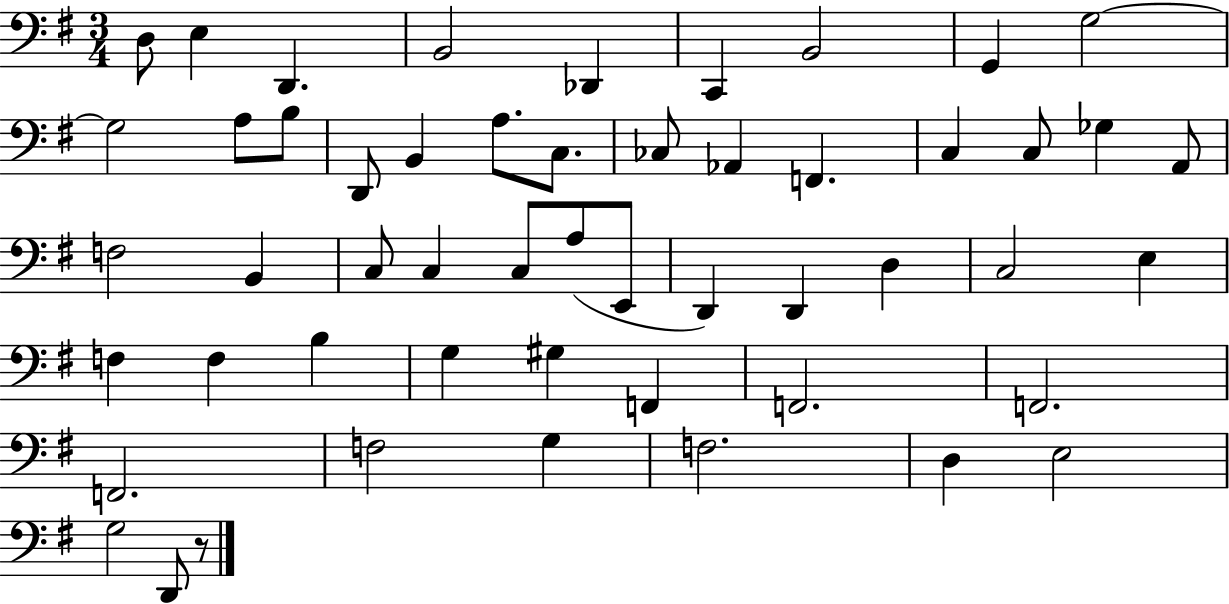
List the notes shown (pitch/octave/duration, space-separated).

D3/e E3/q D2/q. B2/h Db2/q C2/q B2/h G2/q G3/h G3/h A3/e B3/e D2/e B2/q A3/e. C3/e. Cb3/e Ab2/q F2/q. C3/q C3/e Gb3/q A2/e F3/h B2/q C3/e C3/q C3/e A3/e E2/e D2/q D2/q D3/q C3/h E3/q F3/q F3/q B3/q G3/q G#3/q F2/q F2/h. F2/h. F2/h. F3/h G3/q F3/h. D3/q E3/h G3/h D2/e R/e